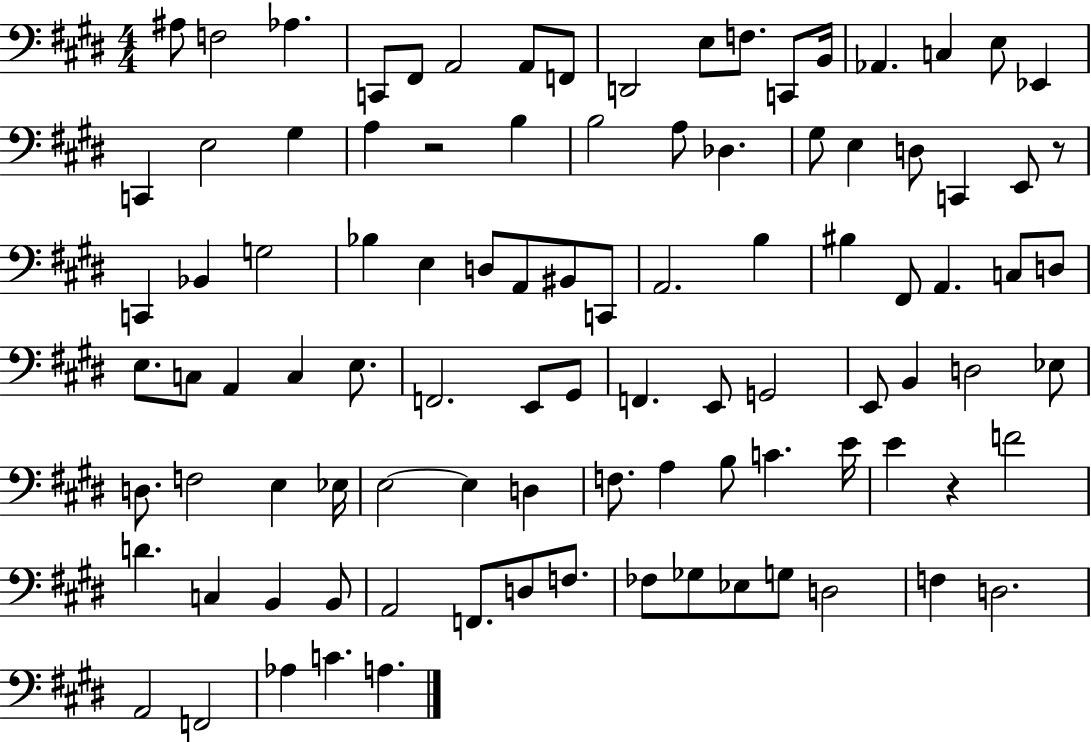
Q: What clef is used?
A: bass